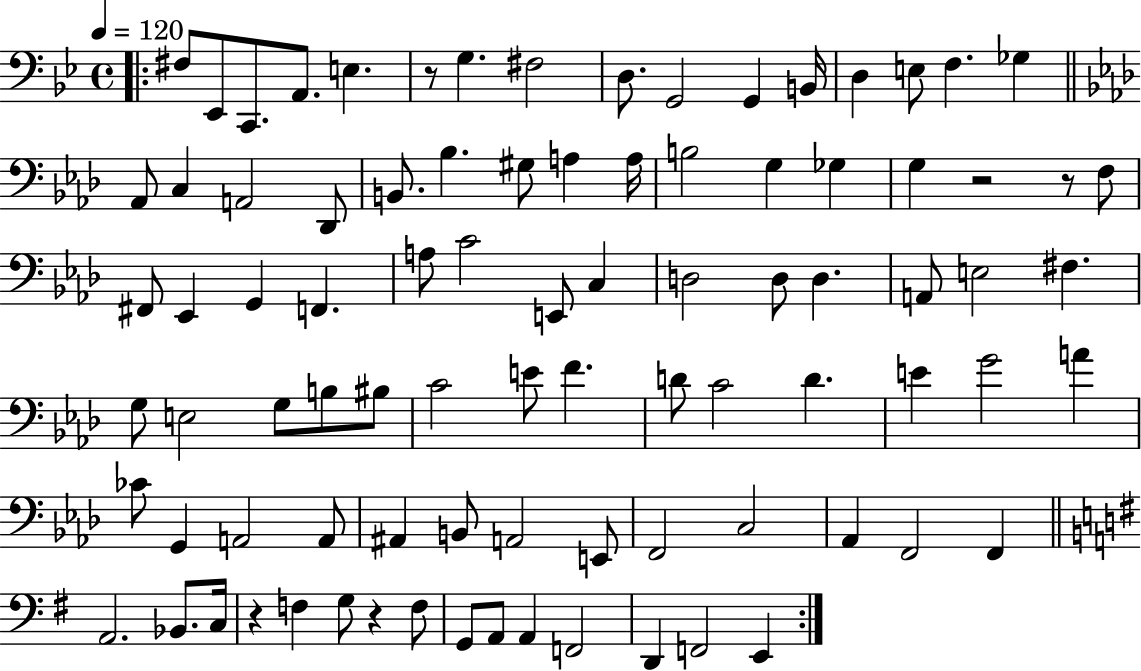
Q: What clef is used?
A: bass